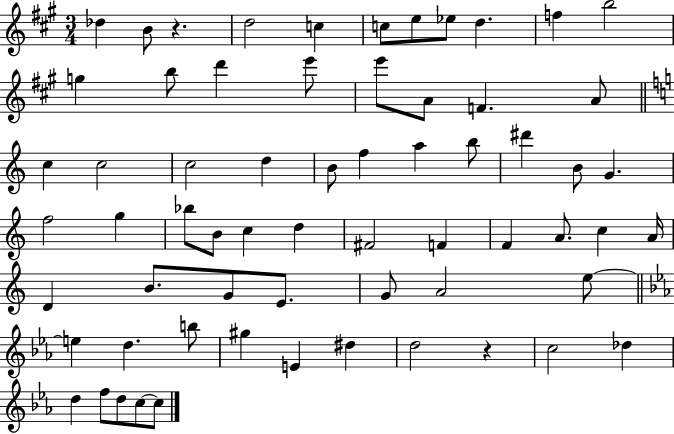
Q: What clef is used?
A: treble